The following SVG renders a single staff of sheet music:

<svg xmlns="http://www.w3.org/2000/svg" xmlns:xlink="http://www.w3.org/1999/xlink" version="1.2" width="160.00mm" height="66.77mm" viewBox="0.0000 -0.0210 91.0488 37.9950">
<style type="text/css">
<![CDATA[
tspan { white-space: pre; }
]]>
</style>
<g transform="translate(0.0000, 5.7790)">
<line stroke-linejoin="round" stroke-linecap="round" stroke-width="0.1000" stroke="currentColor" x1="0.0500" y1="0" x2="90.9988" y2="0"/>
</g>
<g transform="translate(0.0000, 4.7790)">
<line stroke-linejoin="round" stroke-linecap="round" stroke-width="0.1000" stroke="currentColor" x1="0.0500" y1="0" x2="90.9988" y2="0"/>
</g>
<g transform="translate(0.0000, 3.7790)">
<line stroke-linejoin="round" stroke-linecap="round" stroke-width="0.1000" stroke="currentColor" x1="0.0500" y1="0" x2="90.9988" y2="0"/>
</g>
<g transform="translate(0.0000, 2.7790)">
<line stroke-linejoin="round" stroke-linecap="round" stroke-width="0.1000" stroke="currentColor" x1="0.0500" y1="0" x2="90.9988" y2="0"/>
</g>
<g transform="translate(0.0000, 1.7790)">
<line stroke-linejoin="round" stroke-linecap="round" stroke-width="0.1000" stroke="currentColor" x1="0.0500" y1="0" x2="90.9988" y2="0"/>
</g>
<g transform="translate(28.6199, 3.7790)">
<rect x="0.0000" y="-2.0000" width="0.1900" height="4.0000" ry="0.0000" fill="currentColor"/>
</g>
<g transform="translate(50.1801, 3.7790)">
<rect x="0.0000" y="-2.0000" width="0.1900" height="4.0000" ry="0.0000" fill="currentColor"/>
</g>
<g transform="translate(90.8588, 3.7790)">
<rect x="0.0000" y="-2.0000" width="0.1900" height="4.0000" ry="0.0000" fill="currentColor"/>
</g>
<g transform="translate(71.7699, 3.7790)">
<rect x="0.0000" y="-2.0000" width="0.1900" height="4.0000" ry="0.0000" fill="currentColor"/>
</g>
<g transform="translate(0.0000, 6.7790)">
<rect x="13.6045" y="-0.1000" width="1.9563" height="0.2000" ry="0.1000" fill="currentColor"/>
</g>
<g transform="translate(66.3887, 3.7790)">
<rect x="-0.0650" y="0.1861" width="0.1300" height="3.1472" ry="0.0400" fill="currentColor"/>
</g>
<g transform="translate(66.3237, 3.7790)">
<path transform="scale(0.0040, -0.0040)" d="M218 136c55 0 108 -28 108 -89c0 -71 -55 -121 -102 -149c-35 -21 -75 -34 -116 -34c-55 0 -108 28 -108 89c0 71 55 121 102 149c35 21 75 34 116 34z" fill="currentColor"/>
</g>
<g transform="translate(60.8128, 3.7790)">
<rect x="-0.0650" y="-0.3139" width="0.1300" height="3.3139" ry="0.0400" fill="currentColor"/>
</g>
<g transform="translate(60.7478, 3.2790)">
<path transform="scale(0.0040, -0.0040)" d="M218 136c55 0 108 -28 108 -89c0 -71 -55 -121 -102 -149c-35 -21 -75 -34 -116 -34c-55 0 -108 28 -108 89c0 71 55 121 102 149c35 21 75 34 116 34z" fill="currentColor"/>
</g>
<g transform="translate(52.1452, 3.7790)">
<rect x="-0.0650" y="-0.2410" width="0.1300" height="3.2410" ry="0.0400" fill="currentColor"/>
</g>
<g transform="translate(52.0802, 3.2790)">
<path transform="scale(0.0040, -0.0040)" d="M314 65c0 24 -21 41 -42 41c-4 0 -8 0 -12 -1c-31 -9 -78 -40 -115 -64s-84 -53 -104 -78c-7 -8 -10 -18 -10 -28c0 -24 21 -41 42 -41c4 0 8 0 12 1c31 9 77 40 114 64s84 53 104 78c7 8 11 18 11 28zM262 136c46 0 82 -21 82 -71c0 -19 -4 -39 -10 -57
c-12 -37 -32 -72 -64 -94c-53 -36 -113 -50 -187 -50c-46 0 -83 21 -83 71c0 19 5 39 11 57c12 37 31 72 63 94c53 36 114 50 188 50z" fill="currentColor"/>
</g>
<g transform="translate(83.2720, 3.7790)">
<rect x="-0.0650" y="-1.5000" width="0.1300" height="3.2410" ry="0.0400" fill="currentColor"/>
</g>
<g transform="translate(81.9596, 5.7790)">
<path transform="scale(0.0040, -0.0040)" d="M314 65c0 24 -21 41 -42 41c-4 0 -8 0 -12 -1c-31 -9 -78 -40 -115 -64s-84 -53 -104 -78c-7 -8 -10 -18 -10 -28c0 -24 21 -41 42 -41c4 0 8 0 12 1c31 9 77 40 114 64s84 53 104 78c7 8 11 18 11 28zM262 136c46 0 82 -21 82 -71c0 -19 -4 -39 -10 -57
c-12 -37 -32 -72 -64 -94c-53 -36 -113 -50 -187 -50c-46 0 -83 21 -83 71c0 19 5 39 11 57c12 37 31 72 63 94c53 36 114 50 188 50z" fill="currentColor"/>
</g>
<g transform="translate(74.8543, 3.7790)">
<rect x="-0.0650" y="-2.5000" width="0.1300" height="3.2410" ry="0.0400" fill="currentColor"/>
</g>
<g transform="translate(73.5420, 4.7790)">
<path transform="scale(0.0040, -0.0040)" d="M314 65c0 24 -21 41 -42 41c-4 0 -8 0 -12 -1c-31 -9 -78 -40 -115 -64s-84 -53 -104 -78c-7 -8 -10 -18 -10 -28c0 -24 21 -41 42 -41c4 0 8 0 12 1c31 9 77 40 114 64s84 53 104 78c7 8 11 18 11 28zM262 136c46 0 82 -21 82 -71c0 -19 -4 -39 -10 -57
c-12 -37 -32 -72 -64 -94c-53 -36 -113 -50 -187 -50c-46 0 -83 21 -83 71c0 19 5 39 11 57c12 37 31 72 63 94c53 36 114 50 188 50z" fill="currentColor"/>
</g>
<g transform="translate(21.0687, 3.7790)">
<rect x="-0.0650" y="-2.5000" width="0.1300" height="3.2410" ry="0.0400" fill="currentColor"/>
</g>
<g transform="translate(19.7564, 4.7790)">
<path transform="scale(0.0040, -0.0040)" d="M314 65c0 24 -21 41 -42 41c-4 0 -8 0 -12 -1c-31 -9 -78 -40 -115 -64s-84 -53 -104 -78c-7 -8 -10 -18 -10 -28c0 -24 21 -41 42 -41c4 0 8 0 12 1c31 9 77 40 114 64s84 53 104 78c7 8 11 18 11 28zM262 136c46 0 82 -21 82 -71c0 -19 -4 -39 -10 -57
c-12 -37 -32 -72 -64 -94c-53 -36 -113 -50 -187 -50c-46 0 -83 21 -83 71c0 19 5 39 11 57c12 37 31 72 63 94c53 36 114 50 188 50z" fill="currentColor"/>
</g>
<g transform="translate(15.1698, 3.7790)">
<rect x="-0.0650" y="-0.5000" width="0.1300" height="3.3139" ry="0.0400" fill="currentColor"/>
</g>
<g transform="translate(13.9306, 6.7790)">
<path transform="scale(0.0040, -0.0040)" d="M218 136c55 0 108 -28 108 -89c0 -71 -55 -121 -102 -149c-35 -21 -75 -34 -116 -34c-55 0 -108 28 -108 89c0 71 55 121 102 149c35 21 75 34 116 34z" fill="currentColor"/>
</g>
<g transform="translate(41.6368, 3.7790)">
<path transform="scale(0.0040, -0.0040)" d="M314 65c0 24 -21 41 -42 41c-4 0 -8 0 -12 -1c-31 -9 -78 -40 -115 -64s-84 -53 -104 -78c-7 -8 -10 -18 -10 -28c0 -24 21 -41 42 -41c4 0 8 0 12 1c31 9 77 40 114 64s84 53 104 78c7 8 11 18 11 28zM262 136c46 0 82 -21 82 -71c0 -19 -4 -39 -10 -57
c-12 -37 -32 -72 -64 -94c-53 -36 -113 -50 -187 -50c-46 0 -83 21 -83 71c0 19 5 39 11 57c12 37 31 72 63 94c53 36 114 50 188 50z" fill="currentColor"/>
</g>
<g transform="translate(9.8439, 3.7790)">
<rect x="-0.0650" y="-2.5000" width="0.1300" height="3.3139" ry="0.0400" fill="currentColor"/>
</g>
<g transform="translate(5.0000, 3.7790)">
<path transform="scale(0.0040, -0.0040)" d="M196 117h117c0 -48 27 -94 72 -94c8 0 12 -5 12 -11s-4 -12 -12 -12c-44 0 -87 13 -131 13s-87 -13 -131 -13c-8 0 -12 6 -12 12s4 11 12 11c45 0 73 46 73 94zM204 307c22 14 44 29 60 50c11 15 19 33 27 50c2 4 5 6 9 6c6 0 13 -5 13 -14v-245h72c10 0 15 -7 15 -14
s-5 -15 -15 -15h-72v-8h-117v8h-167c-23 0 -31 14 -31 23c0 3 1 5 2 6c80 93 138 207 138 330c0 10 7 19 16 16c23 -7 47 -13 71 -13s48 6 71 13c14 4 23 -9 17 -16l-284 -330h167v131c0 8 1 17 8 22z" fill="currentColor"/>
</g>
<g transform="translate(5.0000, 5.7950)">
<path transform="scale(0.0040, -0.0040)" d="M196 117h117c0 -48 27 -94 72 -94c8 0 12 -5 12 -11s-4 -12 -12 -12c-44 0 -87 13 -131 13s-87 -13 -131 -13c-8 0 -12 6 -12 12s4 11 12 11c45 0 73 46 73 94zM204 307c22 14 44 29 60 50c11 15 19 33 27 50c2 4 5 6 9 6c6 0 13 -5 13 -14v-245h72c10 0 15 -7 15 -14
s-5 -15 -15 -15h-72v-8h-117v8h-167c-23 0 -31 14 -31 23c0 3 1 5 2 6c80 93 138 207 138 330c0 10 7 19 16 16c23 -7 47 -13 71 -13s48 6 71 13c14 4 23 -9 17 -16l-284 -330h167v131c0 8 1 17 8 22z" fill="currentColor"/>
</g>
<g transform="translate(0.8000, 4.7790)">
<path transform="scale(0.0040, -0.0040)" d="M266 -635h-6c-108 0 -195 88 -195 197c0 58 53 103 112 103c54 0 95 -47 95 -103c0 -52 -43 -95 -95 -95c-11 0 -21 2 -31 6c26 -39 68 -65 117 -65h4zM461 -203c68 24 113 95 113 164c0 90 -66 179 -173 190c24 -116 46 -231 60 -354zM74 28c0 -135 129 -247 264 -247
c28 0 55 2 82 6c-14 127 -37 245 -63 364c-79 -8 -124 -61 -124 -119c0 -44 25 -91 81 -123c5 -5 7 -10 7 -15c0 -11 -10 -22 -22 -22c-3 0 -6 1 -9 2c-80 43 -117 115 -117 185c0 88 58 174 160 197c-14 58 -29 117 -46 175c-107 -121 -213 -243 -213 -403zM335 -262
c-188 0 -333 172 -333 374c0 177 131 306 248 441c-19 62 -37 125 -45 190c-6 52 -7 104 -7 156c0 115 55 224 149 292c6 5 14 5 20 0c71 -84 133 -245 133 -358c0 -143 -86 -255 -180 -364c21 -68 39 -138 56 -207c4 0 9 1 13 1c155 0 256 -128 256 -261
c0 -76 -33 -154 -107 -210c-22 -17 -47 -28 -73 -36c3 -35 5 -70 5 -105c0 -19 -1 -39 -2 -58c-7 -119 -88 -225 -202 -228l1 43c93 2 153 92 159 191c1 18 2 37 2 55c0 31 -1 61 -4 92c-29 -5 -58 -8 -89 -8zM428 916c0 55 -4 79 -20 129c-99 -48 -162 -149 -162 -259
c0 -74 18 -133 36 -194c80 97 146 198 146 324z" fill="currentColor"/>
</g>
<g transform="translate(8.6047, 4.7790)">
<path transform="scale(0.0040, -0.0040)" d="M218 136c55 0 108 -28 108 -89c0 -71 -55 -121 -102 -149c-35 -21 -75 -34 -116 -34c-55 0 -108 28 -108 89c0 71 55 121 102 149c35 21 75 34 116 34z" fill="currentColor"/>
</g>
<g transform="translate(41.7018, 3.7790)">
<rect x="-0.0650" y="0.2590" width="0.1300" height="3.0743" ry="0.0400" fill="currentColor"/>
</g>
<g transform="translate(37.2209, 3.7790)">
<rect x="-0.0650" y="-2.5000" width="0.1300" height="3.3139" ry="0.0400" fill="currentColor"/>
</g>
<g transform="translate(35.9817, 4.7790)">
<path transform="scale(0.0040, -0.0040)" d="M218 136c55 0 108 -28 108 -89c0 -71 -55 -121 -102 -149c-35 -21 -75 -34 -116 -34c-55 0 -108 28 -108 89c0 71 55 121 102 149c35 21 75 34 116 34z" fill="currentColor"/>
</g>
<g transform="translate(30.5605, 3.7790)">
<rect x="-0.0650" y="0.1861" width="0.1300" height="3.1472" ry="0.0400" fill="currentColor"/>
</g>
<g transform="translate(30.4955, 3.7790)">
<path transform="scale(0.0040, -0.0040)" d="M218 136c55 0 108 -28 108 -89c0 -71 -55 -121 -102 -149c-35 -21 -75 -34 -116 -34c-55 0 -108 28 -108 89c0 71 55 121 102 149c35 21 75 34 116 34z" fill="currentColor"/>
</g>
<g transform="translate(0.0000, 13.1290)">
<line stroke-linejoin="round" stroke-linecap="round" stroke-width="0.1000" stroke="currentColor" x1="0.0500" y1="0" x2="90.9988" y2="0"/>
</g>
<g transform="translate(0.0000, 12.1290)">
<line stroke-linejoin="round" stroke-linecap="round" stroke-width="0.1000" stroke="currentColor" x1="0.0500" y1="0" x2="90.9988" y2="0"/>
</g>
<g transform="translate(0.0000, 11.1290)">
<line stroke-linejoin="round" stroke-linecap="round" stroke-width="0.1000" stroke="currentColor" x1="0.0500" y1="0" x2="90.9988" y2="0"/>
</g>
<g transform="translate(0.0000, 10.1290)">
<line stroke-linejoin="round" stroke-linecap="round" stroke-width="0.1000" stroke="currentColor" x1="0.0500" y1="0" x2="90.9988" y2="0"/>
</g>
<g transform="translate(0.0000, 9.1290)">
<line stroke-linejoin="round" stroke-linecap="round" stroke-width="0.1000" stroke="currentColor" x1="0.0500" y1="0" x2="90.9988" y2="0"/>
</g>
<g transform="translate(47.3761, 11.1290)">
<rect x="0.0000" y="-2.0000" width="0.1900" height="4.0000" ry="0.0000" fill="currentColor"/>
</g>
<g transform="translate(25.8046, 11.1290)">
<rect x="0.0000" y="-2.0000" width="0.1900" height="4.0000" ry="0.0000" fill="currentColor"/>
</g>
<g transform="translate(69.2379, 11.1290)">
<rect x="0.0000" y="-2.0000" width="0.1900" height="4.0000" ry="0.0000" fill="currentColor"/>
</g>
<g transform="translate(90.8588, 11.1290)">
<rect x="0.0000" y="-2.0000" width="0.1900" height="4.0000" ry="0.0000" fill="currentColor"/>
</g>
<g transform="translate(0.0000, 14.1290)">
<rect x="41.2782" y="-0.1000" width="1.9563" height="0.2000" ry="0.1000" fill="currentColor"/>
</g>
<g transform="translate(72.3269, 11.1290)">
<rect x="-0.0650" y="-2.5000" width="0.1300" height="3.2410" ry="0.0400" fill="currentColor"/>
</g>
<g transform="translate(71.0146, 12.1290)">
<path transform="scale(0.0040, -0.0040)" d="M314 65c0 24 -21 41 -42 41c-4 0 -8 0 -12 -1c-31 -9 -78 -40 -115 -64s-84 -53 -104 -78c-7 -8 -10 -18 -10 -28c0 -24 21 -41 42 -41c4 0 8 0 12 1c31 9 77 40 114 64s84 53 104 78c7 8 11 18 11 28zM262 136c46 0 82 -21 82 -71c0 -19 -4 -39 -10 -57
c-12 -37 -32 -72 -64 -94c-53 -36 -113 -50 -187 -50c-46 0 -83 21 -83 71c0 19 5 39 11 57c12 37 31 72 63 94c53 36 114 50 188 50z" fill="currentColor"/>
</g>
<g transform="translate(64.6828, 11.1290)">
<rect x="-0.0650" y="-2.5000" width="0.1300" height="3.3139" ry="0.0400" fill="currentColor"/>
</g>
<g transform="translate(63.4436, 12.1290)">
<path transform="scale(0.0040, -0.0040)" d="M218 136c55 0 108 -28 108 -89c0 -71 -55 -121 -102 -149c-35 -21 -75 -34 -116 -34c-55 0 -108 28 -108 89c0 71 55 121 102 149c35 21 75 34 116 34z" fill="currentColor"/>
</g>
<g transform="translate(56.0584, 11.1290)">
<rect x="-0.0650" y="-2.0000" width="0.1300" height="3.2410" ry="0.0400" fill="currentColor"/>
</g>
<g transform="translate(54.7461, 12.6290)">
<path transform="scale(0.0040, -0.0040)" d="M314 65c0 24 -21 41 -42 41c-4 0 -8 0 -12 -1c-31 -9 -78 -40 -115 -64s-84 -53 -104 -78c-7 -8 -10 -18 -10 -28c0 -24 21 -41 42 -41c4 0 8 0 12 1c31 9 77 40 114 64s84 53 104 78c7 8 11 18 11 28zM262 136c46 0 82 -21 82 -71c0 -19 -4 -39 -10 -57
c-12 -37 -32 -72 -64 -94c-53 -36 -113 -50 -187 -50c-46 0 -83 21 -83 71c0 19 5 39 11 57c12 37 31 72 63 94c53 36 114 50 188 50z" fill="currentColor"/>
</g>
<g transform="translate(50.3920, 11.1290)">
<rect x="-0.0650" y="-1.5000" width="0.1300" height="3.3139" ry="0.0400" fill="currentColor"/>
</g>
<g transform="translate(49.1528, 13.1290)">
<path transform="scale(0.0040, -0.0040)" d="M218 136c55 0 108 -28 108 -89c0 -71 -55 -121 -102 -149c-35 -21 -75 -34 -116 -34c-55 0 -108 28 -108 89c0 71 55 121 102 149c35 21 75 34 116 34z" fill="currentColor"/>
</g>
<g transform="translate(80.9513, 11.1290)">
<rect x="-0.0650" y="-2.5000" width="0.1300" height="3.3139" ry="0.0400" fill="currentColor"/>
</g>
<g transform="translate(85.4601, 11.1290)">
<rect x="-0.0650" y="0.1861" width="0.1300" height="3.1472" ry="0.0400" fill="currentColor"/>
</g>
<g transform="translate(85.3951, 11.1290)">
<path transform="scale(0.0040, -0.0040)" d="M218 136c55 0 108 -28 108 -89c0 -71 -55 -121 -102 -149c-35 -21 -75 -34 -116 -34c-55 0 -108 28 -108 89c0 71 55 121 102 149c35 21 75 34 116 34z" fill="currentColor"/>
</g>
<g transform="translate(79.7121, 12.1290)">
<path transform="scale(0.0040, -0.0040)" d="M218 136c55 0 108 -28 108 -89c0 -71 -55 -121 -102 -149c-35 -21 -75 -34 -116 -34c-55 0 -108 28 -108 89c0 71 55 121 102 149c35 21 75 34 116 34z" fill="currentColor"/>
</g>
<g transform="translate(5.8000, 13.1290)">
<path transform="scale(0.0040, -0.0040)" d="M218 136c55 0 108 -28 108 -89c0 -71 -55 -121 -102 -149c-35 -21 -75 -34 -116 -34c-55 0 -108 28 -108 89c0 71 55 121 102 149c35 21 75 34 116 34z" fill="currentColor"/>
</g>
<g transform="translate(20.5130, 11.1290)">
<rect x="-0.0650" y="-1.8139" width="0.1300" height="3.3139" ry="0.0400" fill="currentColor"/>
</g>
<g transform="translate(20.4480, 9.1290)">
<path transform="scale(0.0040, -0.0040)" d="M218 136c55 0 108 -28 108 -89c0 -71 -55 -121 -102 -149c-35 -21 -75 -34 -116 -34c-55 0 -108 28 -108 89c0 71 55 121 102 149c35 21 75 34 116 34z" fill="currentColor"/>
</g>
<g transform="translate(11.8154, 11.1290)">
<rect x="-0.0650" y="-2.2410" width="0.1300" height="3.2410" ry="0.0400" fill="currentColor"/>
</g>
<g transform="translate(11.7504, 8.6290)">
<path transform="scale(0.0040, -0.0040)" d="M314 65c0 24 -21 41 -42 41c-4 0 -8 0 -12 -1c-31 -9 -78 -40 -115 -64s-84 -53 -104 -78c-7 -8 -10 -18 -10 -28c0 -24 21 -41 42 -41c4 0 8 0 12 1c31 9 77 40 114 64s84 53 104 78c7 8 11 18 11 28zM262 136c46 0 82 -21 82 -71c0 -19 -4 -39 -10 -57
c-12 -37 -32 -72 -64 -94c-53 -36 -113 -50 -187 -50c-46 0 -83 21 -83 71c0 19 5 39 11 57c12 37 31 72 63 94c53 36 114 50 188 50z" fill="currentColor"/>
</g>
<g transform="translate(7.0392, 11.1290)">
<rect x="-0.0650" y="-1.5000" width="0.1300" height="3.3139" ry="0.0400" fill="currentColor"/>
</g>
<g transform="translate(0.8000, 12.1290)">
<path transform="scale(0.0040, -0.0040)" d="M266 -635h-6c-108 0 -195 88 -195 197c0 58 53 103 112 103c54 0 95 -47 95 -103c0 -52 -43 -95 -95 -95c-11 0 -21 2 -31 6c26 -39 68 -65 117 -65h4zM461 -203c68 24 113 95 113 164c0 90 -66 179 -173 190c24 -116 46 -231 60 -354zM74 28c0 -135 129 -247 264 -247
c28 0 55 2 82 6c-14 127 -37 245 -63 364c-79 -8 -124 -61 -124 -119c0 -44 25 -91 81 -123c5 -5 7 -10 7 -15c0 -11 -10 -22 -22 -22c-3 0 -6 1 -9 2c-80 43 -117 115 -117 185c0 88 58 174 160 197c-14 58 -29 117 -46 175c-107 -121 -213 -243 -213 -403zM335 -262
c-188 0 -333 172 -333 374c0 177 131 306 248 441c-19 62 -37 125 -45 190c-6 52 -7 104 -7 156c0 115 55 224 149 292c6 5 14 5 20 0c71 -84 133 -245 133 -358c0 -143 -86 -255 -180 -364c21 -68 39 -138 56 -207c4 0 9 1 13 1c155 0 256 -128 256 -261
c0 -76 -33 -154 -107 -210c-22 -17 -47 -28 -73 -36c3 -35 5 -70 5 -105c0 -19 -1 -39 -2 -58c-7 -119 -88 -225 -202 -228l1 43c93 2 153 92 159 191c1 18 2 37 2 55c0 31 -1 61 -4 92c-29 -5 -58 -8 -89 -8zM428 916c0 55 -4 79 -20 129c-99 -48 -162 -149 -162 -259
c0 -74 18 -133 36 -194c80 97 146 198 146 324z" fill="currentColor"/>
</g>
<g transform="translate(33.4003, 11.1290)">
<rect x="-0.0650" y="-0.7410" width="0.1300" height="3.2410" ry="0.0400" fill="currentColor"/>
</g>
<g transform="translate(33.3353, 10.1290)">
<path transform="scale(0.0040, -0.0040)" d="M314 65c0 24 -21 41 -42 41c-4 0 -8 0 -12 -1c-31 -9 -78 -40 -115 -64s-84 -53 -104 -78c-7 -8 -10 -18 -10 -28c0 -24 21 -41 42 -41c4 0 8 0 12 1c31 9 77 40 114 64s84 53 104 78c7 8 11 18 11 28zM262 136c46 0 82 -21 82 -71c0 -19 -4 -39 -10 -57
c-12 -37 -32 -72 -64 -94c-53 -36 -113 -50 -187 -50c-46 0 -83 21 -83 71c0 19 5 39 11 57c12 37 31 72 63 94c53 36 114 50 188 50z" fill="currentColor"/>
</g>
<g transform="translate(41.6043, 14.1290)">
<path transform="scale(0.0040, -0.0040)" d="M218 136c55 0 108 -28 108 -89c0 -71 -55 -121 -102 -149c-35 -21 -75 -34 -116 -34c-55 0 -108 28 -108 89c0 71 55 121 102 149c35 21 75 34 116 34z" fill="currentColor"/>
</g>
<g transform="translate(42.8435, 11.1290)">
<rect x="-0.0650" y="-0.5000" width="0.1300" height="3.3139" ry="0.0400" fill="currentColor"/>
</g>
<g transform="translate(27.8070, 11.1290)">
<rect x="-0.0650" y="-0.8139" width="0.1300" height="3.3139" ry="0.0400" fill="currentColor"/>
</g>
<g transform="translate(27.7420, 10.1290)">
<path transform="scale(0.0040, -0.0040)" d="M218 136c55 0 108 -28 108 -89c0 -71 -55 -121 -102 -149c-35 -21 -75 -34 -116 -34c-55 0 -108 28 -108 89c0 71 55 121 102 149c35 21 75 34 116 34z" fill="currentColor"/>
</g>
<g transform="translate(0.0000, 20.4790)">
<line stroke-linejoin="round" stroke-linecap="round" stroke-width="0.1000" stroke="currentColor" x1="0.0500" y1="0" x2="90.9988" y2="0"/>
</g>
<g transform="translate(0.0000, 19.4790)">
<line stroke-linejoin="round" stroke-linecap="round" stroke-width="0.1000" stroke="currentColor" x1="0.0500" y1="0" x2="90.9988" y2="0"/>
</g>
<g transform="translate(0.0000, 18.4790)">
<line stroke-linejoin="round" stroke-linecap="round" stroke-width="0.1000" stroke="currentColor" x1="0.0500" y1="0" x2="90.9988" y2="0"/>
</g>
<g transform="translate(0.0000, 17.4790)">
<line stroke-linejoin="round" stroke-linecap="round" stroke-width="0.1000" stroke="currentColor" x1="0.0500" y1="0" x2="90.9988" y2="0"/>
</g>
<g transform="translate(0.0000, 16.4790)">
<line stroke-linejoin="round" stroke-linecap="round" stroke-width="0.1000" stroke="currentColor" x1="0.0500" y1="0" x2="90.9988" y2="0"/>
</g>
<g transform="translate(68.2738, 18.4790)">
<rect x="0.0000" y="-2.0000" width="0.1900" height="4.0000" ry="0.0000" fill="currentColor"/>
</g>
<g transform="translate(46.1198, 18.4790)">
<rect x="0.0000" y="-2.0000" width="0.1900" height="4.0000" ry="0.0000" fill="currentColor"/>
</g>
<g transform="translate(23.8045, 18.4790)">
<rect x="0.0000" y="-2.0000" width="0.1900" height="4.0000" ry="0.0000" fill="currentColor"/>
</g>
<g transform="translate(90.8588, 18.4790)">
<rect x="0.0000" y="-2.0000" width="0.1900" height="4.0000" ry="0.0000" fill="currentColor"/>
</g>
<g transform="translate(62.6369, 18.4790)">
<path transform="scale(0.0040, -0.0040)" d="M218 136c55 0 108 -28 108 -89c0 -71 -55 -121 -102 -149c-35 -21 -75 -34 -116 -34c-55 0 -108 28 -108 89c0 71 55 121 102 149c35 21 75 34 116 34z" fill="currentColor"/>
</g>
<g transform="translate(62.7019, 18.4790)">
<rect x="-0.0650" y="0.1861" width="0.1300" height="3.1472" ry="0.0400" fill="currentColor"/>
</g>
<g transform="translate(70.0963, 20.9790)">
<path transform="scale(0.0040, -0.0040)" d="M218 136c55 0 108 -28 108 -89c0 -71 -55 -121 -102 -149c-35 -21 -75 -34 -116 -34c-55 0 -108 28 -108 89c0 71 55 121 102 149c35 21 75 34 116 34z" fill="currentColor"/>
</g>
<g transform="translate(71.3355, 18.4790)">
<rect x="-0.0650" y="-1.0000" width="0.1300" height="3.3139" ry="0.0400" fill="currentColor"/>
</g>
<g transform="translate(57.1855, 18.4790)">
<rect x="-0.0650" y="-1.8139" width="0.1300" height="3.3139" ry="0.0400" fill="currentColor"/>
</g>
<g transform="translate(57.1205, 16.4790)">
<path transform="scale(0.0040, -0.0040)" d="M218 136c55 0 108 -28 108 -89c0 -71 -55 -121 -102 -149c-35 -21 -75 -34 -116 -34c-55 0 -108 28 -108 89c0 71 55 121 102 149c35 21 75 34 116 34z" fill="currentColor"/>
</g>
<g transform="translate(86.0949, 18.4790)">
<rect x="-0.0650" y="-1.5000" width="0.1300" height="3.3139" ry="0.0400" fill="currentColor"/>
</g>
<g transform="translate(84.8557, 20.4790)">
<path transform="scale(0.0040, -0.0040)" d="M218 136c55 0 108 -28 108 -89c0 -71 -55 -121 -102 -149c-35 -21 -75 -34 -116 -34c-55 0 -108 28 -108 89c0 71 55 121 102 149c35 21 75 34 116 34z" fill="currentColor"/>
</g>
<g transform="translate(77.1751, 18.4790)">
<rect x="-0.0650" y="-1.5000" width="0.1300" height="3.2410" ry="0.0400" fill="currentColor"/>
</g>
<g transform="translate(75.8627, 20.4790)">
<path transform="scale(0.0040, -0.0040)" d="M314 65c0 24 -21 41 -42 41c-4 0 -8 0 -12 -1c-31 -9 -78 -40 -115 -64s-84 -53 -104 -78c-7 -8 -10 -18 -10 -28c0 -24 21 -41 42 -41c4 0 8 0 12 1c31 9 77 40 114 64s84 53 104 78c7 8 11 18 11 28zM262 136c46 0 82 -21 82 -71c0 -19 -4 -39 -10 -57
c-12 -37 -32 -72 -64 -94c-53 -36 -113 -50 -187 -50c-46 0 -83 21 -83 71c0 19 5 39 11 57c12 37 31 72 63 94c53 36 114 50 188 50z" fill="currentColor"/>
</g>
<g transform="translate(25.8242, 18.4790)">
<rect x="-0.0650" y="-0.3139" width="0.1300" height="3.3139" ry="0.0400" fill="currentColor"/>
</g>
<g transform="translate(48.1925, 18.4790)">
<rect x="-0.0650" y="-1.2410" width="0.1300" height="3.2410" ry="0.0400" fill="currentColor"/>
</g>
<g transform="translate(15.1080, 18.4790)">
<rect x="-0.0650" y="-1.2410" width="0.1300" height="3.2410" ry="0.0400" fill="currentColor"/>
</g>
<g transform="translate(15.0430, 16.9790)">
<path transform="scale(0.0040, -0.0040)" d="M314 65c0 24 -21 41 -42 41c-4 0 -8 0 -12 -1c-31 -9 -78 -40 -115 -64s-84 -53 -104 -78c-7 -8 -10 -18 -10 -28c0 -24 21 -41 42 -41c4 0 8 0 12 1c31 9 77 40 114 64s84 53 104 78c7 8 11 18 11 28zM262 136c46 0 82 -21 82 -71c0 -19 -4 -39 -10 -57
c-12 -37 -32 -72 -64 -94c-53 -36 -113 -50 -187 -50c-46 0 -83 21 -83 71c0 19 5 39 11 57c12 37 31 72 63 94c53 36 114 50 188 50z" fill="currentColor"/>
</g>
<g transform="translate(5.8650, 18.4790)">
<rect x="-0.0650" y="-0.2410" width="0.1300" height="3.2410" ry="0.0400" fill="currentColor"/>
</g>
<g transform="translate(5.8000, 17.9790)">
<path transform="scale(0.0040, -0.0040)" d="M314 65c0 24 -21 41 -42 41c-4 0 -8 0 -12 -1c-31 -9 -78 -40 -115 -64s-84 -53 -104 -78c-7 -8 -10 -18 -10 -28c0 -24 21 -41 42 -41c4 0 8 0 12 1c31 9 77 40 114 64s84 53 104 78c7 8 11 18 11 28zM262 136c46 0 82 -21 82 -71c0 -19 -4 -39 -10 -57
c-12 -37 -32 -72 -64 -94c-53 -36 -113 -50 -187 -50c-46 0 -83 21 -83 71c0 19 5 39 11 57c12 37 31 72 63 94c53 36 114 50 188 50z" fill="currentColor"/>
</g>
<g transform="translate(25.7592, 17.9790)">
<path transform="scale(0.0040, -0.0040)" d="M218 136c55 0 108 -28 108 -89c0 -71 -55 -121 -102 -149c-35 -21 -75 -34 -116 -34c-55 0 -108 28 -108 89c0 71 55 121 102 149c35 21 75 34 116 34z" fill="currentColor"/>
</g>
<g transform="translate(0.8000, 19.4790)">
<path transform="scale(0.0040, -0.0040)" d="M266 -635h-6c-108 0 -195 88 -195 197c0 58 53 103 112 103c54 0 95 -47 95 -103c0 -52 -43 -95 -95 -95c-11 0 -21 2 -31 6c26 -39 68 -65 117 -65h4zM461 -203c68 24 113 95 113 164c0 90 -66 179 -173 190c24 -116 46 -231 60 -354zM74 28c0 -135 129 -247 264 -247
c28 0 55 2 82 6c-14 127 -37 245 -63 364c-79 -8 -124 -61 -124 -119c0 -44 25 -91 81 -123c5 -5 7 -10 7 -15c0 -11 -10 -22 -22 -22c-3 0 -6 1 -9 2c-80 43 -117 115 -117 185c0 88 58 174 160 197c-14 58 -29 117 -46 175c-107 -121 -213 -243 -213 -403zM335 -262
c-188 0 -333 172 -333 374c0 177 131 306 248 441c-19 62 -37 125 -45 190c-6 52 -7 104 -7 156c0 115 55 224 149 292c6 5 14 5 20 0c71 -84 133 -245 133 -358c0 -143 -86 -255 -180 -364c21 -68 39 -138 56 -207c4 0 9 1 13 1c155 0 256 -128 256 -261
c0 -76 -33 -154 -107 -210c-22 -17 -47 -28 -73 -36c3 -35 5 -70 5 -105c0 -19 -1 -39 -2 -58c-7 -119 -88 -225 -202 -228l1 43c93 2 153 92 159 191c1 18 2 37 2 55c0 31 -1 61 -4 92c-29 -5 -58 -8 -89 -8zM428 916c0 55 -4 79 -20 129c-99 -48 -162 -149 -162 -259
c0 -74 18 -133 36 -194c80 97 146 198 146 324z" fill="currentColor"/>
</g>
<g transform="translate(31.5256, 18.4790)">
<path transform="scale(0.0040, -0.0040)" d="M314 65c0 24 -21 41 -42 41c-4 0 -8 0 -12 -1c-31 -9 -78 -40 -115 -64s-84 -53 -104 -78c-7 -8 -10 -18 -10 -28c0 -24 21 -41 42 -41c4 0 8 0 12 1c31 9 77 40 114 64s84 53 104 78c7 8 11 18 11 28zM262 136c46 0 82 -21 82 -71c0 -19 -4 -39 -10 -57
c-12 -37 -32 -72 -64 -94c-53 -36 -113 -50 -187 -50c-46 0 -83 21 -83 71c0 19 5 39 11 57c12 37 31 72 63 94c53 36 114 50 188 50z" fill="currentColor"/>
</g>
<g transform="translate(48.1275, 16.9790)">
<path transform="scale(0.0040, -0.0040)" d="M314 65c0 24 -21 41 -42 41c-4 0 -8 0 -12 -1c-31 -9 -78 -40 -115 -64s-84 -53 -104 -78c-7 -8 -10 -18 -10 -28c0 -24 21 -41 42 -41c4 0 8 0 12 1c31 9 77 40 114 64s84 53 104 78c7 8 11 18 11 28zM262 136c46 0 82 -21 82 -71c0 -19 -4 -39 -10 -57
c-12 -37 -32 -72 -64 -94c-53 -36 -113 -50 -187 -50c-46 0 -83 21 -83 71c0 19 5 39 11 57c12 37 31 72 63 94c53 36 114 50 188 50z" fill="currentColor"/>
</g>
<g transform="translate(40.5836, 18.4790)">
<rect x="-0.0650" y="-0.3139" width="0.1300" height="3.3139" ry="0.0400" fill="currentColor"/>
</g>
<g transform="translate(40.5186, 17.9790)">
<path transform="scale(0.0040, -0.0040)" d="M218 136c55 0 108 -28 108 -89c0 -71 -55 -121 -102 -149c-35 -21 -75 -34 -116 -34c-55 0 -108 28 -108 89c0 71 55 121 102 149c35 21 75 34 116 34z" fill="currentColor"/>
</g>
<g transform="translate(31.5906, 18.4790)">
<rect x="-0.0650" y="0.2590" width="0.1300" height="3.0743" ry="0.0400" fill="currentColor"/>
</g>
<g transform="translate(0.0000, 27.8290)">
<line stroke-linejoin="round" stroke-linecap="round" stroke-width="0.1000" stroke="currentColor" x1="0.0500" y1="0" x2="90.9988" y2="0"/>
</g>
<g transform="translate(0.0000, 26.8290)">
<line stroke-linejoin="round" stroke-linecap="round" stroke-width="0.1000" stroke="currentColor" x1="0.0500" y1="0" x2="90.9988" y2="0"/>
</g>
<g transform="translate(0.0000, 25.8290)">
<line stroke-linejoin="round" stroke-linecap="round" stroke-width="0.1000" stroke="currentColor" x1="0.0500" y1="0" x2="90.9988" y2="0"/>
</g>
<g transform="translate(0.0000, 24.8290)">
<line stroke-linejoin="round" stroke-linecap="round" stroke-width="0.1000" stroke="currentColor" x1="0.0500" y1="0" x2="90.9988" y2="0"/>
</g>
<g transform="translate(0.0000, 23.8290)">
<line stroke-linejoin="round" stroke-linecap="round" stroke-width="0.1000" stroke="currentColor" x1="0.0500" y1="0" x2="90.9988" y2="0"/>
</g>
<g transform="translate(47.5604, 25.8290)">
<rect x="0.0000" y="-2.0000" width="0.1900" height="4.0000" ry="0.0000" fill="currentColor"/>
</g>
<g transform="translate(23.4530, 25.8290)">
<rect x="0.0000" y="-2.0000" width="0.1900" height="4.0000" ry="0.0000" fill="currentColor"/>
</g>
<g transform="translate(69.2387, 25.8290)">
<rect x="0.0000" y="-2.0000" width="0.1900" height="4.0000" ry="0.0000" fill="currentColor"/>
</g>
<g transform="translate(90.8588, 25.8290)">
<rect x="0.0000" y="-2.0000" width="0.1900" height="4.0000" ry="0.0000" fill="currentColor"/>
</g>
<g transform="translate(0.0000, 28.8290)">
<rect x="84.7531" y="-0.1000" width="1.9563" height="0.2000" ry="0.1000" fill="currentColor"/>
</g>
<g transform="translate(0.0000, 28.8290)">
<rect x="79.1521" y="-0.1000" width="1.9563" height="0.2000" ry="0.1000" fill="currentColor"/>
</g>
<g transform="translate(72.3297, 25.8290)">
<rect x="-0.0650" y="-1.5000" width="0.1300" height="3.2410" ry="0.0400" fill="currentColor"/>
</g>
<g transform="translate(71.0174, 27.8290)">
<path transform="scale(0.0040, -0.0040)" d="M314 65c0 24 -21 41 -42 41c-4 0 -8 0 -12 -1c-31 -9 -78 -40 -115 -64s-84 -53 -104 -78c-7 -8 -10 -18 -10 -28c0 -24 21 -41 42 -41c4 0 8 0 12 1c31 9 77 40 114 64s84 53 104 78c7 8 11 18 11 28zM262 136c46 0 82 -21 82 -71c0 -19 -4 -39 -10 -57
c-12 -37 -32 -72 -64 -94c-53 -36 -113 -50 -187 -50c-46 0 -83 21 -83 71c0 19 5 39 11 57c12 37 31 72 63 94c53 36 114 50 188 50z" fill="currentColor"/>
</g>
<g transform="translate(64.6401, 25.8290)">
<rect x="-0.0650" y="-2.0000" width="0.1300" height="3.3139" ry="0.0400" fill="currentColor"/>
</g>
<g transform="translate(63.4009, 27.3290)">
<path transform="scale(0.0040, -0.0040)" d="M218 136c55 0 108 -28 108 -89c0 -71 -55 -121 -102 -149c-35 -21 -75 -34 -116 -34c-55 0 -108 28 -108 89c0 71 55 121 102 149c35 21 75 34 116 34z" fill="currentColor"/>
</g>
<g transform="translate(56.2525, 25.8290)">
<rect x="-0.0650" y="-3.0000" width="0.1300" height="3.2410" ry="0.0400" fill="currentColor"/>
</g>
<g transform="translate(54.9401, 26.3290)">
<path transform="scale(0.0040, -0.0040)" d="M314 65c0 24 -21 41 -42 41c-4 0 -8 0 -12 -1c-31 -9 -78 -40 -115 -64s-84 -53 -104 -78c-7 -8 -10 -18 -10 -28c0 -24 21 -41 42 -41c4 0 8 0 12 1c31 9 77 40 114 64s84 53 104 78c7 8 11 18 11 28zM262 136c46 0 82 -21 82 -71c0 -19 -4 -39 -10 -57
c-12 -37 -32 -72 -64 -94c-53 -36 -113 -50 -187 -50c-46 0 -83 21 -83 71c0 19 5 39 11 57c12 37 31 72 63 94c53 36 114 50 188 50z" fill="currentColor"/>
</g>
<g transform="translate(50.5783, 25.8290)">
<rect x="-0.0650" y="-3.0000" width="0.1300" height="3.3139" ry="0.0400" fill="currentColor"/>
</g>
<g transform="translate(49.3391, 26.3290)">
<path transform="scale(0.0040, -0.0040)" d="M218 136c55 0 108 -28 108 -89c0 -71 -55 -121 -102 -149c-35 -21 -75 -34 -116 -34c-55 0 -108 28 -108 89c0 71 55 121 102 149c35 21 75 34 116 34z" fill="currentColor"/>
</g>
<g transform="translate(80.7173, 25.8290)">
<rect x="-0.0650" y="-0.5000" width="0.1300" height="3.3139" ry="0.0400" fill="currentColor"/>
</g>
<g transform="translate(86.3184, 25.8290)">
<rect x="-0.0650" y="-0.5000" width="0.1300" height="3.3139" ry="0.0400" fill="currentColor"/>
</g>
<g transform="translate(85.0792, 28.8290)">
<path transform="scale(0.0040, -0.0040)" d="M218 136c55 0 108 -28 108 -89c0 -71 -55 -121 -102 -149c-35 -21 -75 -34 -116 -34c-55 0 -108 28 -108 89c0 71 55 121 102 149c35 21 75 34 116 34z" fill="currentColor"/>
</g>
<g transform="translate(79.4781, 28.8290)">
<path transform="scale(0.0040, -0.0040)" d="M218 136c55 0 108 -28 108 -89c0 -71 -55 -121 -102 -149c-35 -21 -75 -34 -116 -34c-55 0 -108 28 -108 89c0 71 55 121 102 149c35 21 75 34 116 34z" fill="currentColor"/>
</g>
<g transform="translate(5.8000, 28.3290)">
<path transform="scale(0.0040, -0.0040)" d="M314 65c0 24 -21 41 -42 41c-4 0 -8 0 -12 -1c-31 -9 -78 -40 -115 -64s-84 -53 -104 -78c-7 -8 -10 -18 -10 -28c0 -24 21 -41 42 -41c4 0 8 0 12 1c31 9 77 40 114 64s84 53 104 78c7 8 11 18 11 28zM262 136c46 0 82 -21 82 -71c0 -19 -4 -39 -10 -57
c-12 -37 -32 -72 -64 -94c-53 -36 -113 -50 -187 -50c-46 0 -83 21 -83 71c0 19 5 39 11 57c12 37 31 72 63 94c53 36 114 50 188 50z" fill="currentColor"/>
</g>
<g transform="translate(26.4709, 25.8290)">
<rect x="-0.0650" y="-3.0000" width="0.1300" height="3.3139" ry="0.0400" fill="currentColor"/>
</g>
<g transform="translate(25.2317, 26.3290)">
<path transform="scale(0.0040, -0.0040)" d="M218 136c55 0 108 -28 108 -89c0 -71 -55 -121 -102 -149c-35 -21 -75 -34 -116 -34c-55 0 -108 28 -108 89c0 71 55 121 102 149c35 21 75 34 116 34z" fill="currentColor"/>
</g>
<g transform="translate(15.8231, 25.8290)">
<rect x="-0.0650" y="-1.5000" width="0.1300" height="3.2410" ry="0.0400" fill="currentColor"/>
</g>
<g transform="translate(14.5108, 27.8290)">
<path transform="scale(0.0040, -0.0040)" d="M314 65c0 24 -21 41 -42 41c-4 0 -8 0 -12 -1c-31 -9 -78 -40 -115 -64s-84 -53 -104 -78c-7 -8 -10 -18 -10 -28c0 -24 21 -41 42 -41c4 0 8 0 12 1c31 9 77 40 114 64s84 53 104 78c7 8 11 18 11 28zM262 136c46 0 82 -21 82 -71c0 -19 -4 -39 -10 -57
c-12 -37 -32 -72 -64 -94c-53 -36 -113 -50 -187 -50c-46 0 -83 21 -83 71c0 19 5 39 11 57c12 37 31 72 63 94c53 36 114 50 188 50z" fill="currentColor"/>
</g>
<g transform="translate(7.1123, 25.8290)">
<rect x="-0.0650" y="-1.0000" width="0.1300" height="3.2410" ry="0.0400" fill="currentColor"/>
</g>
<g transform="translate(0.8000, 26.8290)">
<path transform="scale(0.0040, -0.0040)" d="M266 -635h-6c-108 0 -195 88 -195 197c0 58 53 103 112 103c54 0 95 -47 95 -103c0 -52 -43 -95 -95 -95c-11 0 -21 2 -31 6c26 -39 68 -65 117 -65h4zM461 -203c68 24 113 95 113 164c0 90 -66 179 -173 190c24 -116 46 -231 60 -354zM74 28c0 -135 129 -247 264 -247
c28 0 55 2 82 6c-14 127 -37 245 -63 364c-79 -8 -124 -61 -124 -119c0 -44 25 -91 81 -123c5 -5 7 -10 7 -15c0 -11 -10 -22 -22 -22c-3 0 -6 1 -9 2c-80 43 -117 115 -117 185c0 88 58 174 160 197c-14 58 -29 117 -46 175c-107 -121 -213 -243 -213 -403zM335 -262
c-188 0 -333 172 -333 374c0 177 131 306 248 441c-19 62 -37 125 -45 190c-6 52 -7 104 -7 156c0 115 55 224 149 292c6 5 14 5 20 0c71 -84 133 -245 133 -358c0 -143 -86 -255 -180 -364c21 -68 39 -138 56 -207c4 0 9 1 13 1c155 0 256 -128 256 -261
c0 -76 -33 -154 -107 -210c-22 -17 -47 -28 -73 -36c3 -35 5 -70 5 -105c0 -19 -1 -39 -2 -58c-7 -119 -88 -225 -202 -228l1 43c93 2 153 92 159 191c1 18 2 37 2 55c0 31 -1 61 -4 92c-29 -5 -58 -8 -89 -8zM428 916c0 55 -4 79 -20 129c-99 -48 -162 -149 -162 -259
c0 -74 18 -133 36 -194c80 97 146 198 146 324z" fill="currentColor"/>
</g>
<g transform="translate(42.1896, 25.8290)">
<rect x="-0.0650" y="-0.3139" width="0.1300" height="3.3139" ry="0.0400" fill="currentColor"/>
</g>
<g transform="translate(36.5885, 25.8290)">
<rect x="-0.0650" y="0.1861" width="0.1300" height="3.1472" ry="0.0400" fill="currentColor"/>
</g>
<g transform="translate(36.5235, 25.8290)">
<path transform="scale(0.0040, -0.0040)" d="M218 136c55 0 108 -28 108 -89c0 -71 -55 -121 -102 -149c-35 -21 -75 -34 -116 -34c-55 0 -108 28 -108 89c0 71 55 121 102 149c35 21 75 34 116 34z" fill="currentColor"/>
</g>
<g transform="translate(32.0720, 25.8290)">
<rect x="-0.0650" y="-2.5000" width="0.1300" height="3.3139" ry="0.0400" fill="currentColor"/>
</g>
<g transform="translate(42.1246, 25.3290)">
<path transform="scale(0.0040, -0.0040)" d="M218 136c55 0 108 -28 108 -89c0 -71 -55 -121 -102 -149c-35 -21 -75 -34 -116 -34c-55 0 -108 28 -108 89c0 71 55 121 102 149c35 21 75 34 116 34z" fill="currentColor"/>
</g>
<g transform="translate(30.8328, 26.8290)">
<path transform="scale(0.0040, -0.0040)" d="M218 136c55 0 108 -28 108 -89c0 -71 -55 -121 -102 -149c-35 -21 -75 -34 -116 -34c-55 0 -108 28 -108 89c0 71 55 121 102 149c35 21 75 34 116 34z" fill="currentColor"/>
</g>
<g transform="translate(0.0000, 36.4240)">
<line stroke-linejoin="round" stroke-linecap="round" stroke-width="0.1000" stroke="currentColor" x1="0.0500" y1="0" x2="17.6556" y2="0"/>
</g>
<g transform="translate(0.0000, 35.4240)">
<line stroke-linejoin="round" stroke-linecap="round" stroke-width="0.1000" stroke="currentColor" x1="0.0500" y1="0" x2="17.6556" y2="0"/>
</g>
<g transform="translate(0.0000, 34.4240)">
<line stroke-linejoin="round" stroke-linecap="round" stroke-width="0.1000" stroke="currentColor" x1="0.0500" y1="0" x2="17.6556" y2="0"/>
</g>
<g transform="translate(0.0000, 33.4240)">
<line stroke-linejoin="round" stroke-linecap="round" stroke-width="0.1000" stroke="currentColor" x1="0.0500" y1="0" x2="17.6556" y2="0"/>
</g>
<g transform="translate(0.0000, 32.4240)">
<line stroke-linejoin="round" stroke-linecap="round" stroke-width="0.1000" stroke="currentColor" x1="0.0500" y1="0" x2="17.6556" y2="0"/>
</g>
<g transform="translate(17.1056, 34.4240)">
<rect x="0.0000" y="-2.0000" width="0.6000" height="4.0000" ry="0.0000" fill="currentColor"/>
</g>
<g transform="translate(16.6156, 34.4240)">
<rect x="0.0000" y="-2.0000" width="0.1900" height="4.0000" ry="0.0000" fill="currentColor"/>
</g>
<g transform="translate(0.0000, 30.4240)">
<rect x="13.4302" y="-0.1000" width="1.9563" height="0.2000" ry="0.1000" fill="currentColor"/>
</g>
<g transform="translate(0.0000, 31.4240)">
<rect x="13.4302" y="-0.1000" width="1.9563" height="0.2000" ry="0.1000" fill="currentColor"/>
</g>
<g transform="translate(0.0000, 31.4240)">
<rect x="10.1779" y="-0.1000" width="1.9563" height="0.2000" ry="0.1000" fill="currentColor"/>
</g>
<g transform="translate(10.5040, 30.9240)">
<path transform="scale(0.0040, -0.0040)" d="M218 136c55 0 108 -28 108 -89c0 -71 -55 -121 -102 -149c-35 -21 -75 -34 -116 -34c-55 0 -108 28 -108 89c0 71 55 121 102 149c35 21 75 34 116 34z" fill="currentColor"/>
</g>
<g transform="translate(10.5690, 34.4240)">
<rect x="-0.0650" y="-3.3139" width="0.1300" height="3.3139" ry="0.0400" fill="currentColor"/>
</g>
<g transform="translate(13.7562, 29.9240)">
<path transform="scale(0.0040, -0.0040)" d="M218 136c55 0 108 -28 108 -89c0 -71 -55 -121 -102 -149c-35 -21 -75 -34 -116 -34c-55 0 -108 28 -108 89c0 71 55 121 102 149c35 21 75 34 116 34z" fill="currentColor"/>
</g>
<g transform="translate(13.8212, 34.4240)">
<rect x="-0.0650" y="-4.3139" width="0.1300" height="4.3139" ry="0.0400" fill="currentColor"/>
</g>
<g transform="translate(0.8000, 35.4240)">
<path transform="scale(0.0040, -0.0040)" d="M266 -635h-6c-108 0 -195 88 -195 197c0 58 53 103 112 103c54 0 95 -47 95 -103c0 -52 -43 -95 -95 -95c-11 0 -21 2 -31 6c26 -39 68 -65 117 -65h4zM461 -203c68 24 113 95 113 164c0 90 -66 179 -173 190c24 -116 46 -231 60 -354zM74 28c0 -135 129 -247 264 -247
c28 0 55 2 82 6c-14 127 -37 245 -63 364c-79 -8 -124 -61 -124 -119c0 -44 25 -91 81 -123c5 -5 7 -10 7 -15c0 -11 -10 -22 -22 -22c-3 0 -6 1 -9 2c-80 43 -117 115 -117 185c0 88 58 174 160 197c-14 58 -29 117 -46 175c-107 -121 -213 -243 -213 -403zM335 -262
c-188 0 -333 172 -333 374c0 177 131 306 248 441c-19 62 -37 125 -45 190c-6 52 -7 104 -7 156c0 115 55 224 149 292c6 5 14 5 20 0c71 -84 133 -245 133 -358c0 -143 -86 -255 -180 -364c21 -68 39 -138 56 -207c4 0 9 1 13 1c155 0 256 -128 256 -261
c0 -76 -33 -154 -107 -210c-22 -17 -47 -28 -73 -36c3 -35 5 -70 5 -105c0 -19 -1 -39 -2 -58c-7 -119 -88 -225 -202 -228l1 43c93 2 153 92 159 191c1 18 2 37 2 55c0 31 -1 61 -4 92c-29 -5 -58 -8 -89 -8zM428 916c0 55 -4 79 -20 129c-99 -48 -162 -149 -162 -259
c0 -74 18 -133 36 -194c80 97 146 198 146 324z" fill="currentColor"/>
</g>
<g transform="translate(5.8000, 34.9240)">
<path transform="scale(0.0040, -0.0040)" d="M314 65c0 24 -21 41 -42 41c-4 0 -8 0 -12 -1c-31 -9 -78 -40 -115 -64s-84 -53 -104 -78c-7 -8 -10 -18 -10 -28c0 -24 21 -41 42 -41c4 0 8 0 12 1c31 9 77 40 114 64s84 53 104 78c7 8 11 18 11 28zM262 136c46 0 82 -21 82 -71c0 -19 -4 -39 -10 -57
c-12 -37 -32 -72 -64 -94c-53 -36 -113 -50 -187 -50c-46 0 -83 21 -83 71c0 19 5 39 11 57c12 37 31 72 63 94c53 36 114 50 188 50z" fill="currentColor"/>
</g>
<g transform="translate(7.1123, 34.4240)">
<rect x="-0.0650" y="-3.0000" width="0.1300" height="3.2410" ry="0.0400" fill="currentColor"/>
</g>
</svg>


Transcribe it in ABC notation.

X:1
T:
M:4/4
L:1/8
K:C
G2 C2 G4 | B2 G2 B4 | c4 c2 B2 | G4 E4 |
E2 g4 f2 | d2 d4 C2 | E2 F4 G2 | G4 G2 B2 |
c4 e4 | c2 B4 c2 | e4 f2 B2 | D2 E4 E2 |
D4 E4 | A2 G2 B2 c2 | A2 A4 F2 | E4 C2 C2 |
A4 b2 d'2 |]